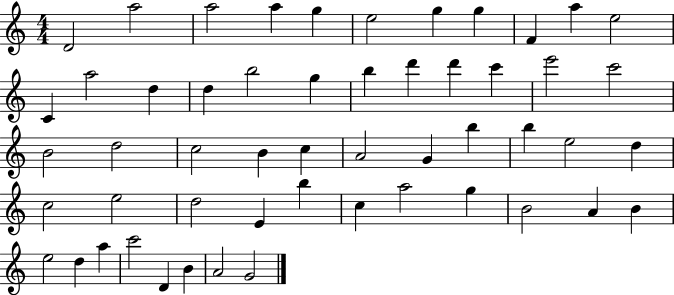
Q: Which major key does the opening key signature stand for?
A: C major